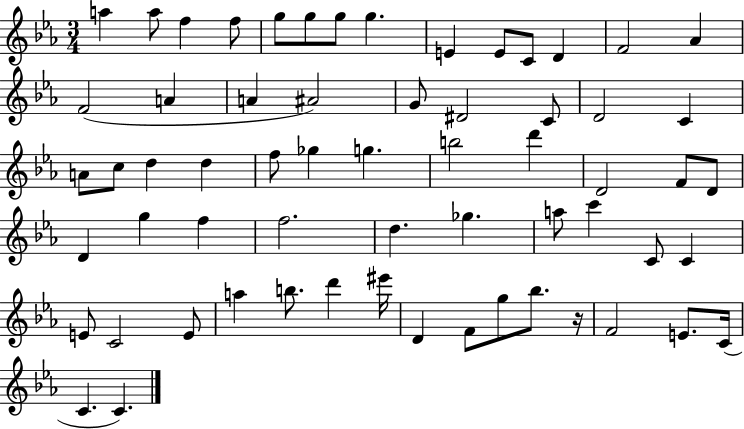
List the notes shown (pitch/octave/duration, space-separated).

A5/q A5/e F5/q F5/e G5/e G5/e G5/e G5/q. E4/q E4/e C4/e D4/q F4/h Ab4/q F4/h A4/q A4/q A#4/h G4/e D#4/h C4/e D4/h C4/q A4/e C5/e D5/q D5/q F5/e Gb5/q G5/q. B5/h D6/q D4/h F4/e D4/e D4/q G5/q F5/q F5/h. D5/q. Gb5/q. A5/e C6/q C4/e C4/q E4/e C4/h E4/e A5/q B5/e. D6/q E#6/s D4/q F4/e G5/e Bb5/e. R/s F4/h E4/e. C4/s C4/q. C4/q.